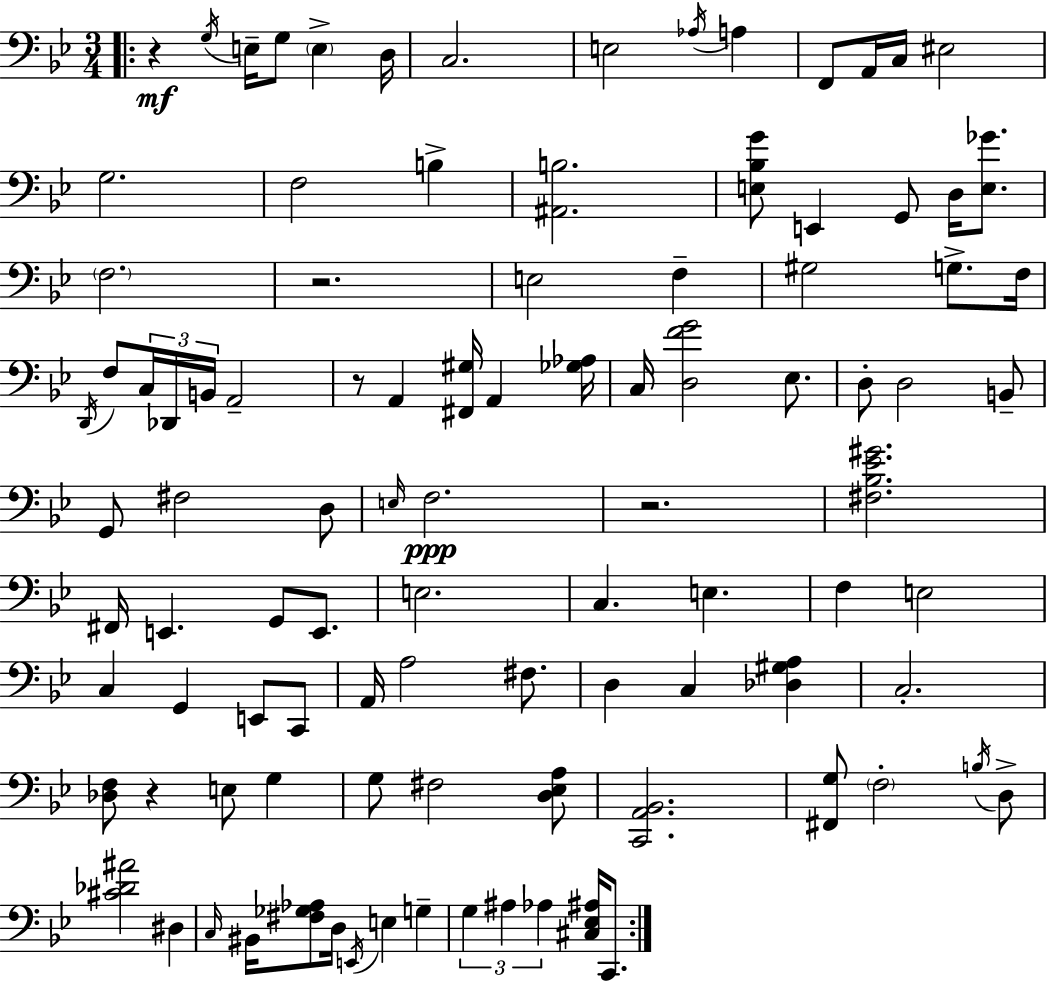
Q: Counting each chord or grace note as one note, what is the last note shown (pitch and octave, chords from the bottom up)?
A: C2